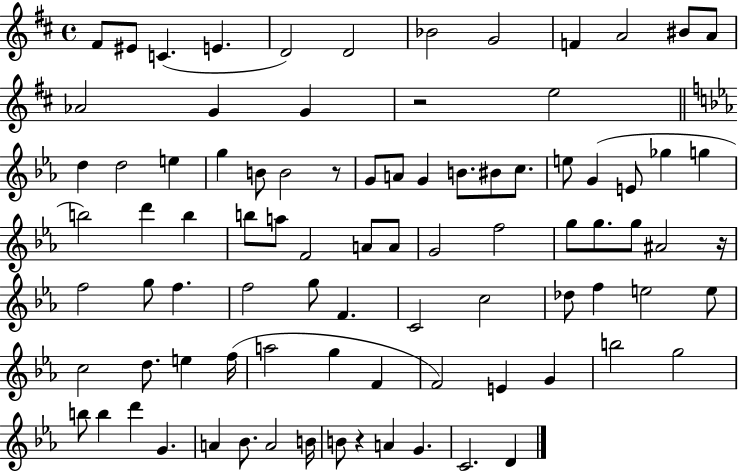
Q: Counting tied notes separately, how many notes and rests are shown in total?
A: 88